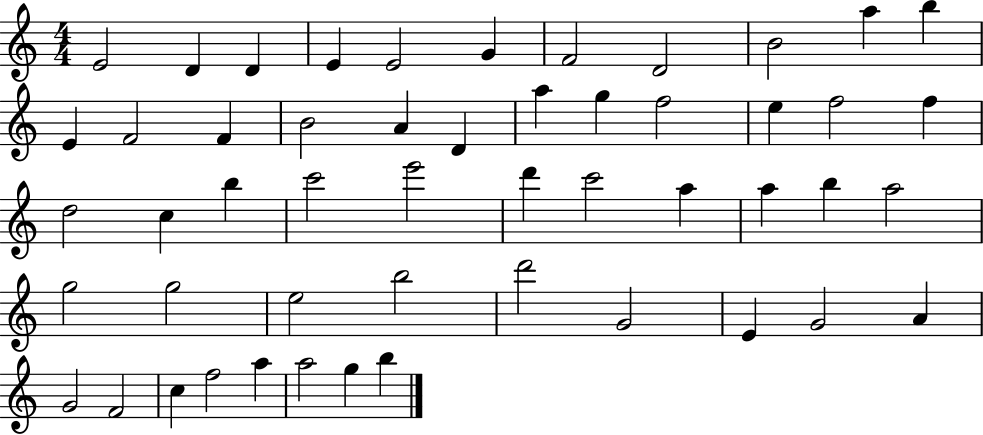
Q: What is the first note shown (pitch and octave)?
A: E4